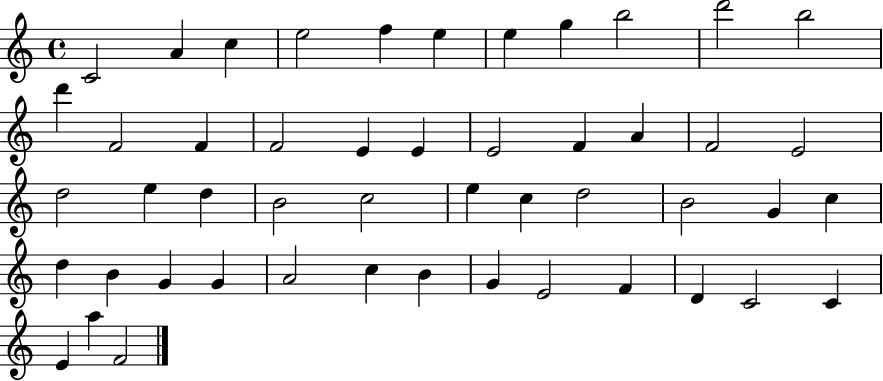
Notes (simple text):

C4/h A4/q C5/q E5/h F5/q E5/q E5/q G5/q B5/h D6/h B5/h D6/q F4/h F4/q F4/h E4/q E4/q E4/h F4/q A4/q F4/h E4/h D5/h E5/q D5/q B4/h C5/h E5/q C5/q D5/h B4/h G4/q C5/q D5/q B4/q G4/q G4/q A4/h C5/q B4/q G4/q E4/h F4/q D4/q C4/h C4/q E4/q A5/q F4/h